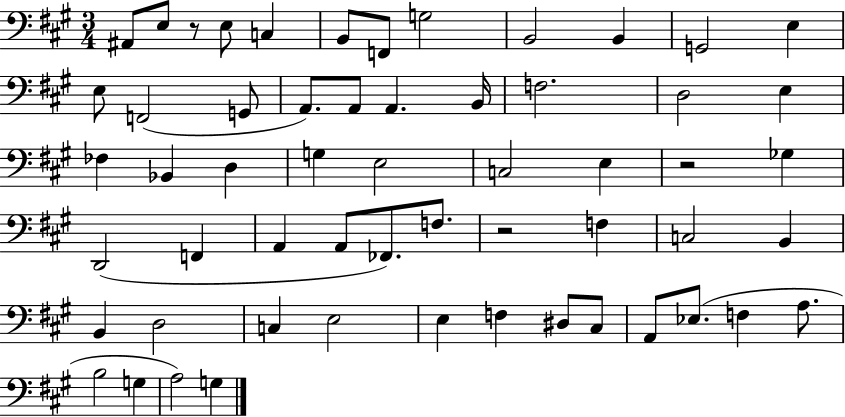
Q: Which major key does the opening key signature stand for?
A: A major